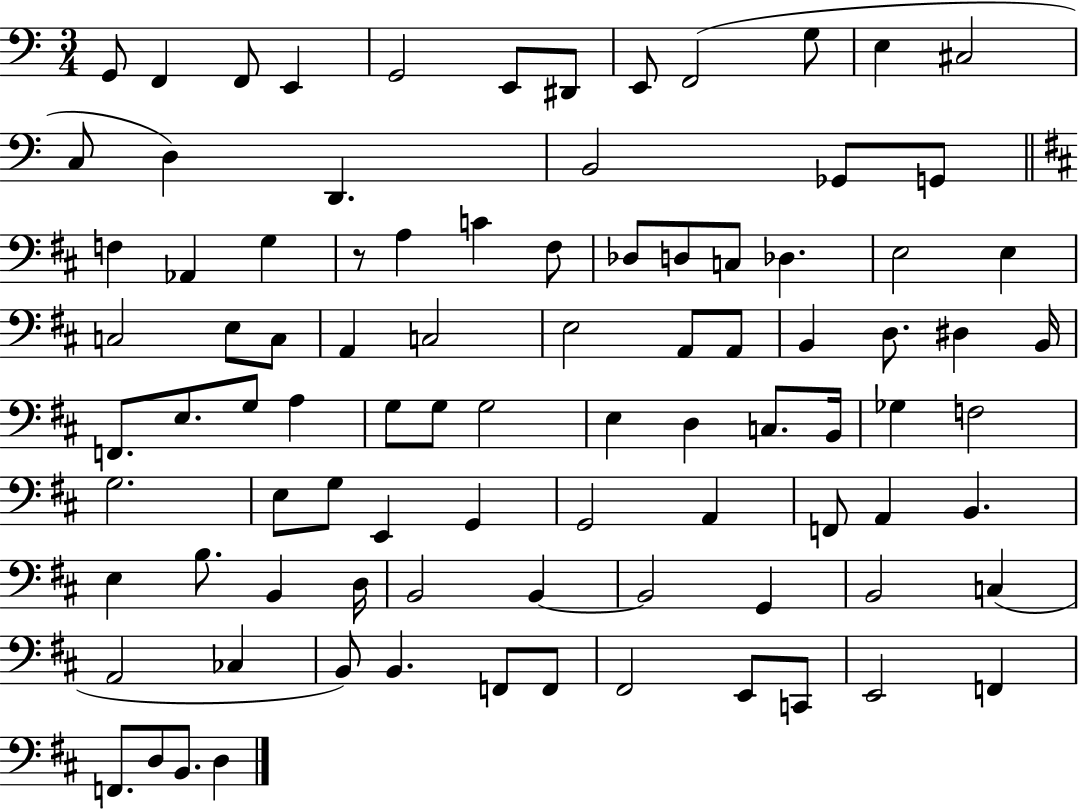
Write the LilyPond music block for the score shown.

{
  \clef bass
  \numericTimeSignature
  \time 3/4
  \key c \major
  g,8 f,4 f,8 e,4 | g,2 e,8 dis,8 | e,8 f,2( g8 | e4 cis2 | \break c8 d4) d,4. | b,2 ges,8 g,8 | \bar "||" \break \key d \major f4 aes,4 g4 | r8 a4 c'4 fis8 | des8 d8 c8 des4. | e2 e4 | \break c2 e8 c8 | a,4 c2 | e2 a,8 a,8 | b,4 d8. dis4 b,16 | \break f,8. e8. g8 a4 | g8 g8 g2 | e4 d4 c8. b,16 | ges4 f2 | \break g2. | e8 g8 e,4 g,4 | g,2 a,4 | f,8 a,4 b,4. | \break e4 b8. b,4 d16 | b,2 b,4~ | b,2 g,4 | b,2 c4( | \break a,2 ces4 | b,8) b,4. f,8 f,8 | fis,2 e,8 c,8 | e,2 f,4 | \break f,8. d8 b,8. d4 | \bar "|."
}